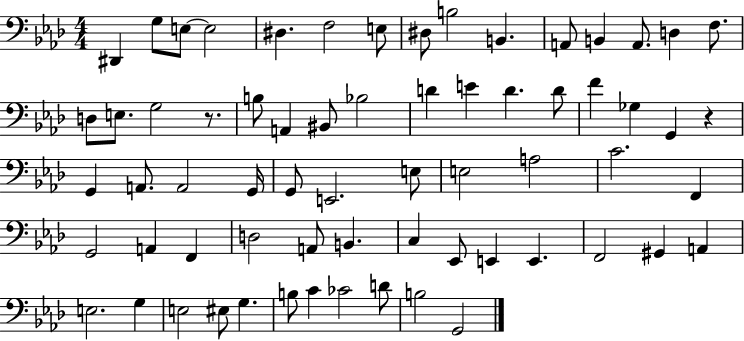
D#2/q G3/e E3/e E3/h D#3/q. F3/h E3/e D#3/e B3/h B2/q. A2/e B2/q A2/e. D3/q F3/e. D3/e E3/e. G3/h R/e. B3/e A2/q B#2/e Bb3/h D4/q E4/q D4/q. D4/e F4/q Gb3/q G2/q R/q G2/q A2/e. A2/h G2/s G2/e E2/h. E3/e E3/h A3/h C4/h. F2/q G2/h A2/q F2/q D3/h A2/e B2/q. C3/q Eb2/e E2/q E2/q. F2/h G#2/q A2/q E3/h. G3/q E3/h E#3/e G3/q. B3/e C4/q Cb4/h D4/e B3/h G2/h